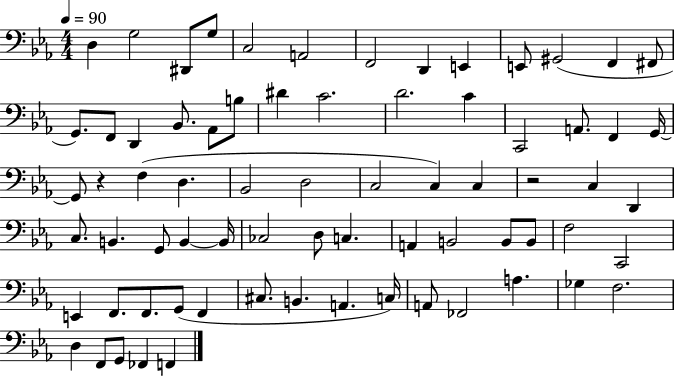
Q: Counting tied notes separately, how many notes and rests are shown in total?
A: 72